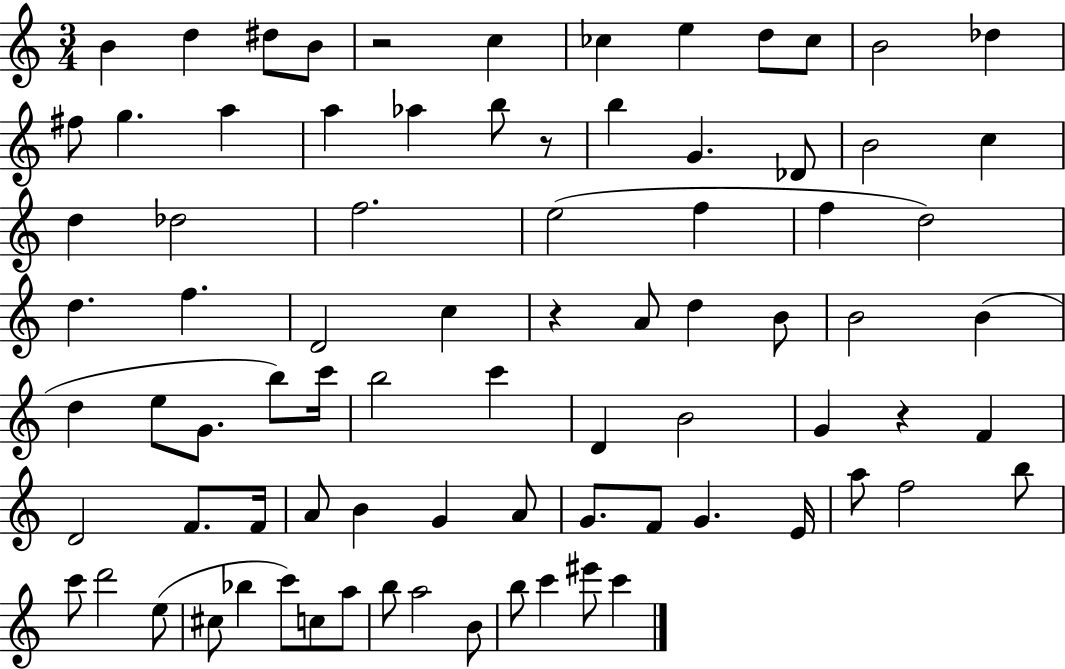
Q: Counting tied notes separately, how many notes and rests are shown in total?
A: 82